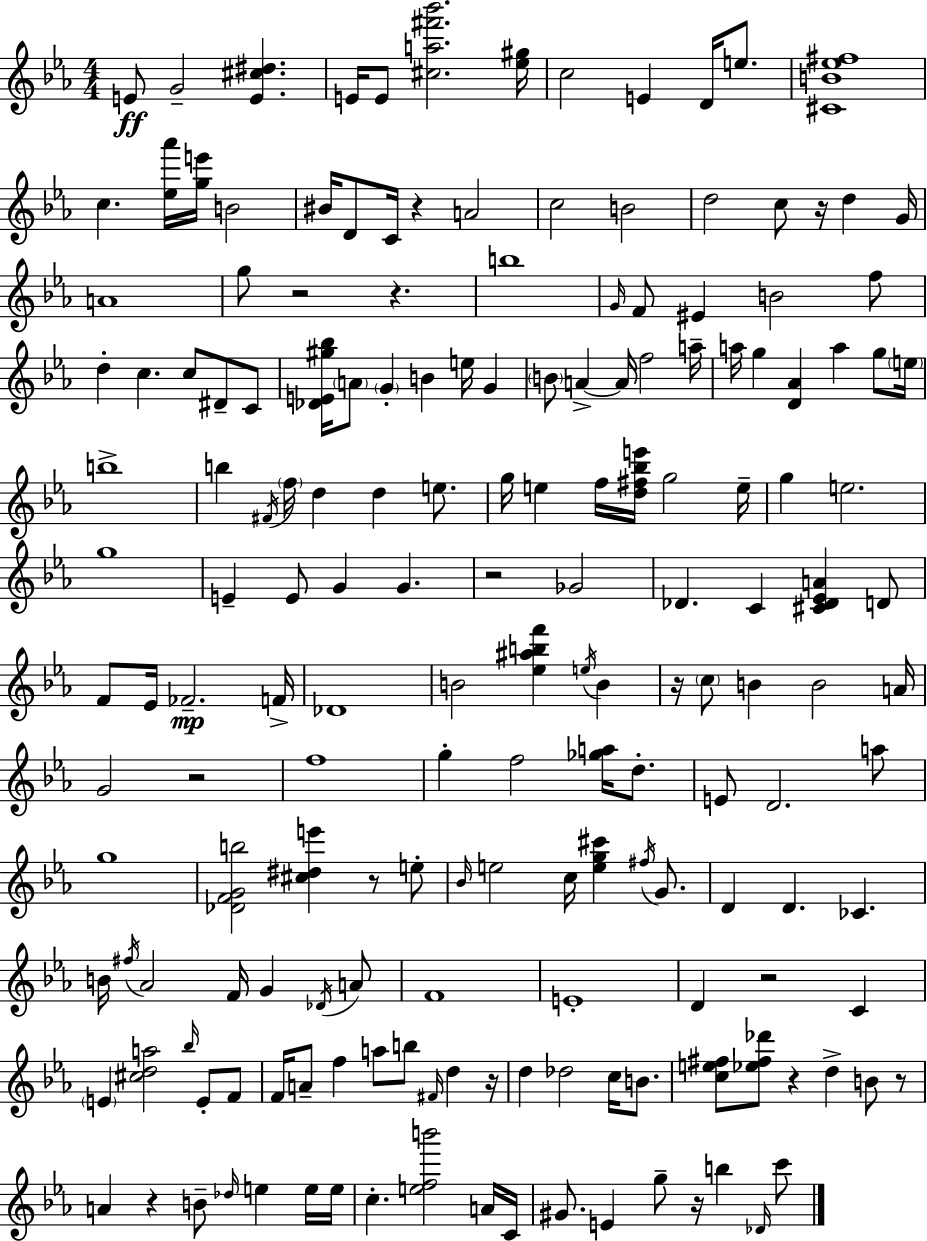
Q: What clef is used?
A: treble